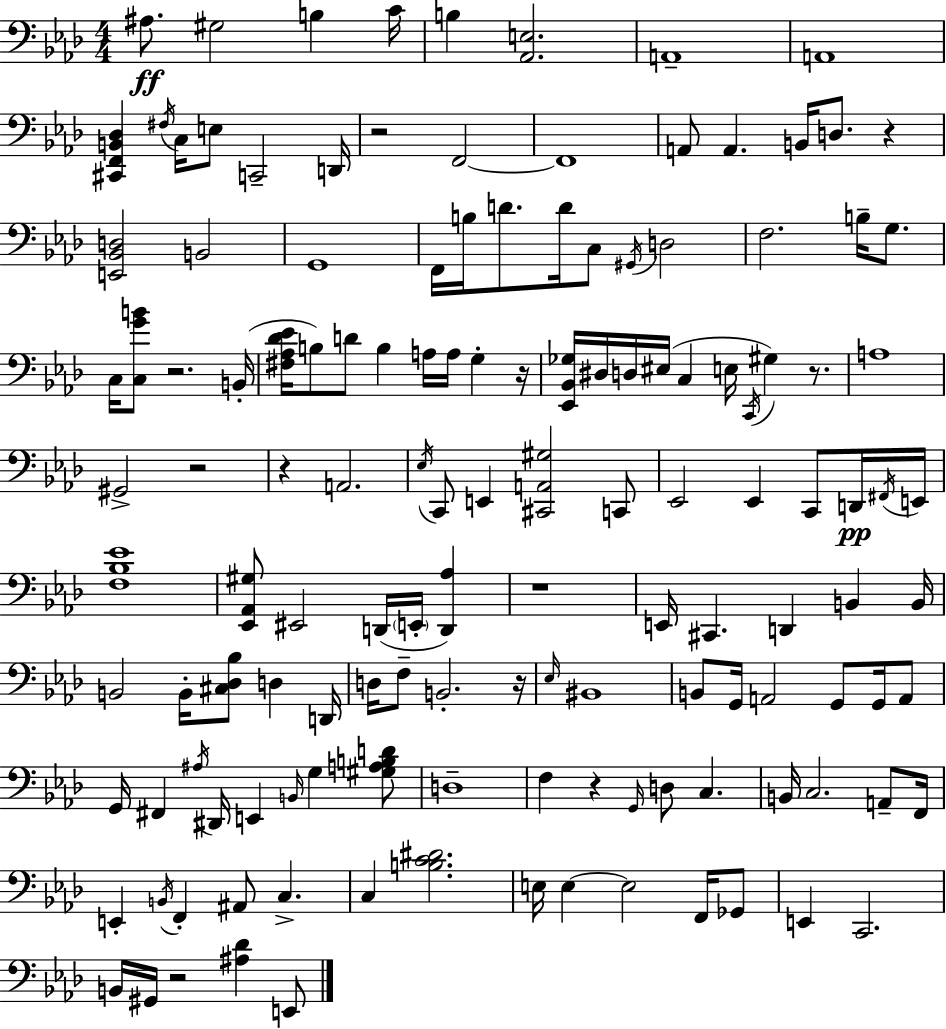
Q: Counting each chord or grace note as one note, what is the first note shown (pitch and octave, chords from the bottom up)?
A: A#3